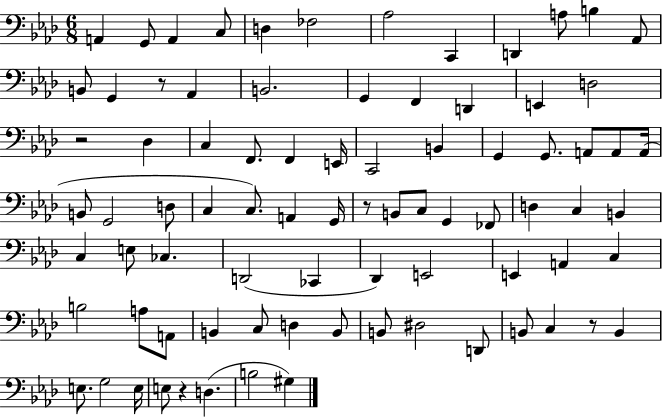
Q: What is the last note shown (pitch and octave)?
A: G#3